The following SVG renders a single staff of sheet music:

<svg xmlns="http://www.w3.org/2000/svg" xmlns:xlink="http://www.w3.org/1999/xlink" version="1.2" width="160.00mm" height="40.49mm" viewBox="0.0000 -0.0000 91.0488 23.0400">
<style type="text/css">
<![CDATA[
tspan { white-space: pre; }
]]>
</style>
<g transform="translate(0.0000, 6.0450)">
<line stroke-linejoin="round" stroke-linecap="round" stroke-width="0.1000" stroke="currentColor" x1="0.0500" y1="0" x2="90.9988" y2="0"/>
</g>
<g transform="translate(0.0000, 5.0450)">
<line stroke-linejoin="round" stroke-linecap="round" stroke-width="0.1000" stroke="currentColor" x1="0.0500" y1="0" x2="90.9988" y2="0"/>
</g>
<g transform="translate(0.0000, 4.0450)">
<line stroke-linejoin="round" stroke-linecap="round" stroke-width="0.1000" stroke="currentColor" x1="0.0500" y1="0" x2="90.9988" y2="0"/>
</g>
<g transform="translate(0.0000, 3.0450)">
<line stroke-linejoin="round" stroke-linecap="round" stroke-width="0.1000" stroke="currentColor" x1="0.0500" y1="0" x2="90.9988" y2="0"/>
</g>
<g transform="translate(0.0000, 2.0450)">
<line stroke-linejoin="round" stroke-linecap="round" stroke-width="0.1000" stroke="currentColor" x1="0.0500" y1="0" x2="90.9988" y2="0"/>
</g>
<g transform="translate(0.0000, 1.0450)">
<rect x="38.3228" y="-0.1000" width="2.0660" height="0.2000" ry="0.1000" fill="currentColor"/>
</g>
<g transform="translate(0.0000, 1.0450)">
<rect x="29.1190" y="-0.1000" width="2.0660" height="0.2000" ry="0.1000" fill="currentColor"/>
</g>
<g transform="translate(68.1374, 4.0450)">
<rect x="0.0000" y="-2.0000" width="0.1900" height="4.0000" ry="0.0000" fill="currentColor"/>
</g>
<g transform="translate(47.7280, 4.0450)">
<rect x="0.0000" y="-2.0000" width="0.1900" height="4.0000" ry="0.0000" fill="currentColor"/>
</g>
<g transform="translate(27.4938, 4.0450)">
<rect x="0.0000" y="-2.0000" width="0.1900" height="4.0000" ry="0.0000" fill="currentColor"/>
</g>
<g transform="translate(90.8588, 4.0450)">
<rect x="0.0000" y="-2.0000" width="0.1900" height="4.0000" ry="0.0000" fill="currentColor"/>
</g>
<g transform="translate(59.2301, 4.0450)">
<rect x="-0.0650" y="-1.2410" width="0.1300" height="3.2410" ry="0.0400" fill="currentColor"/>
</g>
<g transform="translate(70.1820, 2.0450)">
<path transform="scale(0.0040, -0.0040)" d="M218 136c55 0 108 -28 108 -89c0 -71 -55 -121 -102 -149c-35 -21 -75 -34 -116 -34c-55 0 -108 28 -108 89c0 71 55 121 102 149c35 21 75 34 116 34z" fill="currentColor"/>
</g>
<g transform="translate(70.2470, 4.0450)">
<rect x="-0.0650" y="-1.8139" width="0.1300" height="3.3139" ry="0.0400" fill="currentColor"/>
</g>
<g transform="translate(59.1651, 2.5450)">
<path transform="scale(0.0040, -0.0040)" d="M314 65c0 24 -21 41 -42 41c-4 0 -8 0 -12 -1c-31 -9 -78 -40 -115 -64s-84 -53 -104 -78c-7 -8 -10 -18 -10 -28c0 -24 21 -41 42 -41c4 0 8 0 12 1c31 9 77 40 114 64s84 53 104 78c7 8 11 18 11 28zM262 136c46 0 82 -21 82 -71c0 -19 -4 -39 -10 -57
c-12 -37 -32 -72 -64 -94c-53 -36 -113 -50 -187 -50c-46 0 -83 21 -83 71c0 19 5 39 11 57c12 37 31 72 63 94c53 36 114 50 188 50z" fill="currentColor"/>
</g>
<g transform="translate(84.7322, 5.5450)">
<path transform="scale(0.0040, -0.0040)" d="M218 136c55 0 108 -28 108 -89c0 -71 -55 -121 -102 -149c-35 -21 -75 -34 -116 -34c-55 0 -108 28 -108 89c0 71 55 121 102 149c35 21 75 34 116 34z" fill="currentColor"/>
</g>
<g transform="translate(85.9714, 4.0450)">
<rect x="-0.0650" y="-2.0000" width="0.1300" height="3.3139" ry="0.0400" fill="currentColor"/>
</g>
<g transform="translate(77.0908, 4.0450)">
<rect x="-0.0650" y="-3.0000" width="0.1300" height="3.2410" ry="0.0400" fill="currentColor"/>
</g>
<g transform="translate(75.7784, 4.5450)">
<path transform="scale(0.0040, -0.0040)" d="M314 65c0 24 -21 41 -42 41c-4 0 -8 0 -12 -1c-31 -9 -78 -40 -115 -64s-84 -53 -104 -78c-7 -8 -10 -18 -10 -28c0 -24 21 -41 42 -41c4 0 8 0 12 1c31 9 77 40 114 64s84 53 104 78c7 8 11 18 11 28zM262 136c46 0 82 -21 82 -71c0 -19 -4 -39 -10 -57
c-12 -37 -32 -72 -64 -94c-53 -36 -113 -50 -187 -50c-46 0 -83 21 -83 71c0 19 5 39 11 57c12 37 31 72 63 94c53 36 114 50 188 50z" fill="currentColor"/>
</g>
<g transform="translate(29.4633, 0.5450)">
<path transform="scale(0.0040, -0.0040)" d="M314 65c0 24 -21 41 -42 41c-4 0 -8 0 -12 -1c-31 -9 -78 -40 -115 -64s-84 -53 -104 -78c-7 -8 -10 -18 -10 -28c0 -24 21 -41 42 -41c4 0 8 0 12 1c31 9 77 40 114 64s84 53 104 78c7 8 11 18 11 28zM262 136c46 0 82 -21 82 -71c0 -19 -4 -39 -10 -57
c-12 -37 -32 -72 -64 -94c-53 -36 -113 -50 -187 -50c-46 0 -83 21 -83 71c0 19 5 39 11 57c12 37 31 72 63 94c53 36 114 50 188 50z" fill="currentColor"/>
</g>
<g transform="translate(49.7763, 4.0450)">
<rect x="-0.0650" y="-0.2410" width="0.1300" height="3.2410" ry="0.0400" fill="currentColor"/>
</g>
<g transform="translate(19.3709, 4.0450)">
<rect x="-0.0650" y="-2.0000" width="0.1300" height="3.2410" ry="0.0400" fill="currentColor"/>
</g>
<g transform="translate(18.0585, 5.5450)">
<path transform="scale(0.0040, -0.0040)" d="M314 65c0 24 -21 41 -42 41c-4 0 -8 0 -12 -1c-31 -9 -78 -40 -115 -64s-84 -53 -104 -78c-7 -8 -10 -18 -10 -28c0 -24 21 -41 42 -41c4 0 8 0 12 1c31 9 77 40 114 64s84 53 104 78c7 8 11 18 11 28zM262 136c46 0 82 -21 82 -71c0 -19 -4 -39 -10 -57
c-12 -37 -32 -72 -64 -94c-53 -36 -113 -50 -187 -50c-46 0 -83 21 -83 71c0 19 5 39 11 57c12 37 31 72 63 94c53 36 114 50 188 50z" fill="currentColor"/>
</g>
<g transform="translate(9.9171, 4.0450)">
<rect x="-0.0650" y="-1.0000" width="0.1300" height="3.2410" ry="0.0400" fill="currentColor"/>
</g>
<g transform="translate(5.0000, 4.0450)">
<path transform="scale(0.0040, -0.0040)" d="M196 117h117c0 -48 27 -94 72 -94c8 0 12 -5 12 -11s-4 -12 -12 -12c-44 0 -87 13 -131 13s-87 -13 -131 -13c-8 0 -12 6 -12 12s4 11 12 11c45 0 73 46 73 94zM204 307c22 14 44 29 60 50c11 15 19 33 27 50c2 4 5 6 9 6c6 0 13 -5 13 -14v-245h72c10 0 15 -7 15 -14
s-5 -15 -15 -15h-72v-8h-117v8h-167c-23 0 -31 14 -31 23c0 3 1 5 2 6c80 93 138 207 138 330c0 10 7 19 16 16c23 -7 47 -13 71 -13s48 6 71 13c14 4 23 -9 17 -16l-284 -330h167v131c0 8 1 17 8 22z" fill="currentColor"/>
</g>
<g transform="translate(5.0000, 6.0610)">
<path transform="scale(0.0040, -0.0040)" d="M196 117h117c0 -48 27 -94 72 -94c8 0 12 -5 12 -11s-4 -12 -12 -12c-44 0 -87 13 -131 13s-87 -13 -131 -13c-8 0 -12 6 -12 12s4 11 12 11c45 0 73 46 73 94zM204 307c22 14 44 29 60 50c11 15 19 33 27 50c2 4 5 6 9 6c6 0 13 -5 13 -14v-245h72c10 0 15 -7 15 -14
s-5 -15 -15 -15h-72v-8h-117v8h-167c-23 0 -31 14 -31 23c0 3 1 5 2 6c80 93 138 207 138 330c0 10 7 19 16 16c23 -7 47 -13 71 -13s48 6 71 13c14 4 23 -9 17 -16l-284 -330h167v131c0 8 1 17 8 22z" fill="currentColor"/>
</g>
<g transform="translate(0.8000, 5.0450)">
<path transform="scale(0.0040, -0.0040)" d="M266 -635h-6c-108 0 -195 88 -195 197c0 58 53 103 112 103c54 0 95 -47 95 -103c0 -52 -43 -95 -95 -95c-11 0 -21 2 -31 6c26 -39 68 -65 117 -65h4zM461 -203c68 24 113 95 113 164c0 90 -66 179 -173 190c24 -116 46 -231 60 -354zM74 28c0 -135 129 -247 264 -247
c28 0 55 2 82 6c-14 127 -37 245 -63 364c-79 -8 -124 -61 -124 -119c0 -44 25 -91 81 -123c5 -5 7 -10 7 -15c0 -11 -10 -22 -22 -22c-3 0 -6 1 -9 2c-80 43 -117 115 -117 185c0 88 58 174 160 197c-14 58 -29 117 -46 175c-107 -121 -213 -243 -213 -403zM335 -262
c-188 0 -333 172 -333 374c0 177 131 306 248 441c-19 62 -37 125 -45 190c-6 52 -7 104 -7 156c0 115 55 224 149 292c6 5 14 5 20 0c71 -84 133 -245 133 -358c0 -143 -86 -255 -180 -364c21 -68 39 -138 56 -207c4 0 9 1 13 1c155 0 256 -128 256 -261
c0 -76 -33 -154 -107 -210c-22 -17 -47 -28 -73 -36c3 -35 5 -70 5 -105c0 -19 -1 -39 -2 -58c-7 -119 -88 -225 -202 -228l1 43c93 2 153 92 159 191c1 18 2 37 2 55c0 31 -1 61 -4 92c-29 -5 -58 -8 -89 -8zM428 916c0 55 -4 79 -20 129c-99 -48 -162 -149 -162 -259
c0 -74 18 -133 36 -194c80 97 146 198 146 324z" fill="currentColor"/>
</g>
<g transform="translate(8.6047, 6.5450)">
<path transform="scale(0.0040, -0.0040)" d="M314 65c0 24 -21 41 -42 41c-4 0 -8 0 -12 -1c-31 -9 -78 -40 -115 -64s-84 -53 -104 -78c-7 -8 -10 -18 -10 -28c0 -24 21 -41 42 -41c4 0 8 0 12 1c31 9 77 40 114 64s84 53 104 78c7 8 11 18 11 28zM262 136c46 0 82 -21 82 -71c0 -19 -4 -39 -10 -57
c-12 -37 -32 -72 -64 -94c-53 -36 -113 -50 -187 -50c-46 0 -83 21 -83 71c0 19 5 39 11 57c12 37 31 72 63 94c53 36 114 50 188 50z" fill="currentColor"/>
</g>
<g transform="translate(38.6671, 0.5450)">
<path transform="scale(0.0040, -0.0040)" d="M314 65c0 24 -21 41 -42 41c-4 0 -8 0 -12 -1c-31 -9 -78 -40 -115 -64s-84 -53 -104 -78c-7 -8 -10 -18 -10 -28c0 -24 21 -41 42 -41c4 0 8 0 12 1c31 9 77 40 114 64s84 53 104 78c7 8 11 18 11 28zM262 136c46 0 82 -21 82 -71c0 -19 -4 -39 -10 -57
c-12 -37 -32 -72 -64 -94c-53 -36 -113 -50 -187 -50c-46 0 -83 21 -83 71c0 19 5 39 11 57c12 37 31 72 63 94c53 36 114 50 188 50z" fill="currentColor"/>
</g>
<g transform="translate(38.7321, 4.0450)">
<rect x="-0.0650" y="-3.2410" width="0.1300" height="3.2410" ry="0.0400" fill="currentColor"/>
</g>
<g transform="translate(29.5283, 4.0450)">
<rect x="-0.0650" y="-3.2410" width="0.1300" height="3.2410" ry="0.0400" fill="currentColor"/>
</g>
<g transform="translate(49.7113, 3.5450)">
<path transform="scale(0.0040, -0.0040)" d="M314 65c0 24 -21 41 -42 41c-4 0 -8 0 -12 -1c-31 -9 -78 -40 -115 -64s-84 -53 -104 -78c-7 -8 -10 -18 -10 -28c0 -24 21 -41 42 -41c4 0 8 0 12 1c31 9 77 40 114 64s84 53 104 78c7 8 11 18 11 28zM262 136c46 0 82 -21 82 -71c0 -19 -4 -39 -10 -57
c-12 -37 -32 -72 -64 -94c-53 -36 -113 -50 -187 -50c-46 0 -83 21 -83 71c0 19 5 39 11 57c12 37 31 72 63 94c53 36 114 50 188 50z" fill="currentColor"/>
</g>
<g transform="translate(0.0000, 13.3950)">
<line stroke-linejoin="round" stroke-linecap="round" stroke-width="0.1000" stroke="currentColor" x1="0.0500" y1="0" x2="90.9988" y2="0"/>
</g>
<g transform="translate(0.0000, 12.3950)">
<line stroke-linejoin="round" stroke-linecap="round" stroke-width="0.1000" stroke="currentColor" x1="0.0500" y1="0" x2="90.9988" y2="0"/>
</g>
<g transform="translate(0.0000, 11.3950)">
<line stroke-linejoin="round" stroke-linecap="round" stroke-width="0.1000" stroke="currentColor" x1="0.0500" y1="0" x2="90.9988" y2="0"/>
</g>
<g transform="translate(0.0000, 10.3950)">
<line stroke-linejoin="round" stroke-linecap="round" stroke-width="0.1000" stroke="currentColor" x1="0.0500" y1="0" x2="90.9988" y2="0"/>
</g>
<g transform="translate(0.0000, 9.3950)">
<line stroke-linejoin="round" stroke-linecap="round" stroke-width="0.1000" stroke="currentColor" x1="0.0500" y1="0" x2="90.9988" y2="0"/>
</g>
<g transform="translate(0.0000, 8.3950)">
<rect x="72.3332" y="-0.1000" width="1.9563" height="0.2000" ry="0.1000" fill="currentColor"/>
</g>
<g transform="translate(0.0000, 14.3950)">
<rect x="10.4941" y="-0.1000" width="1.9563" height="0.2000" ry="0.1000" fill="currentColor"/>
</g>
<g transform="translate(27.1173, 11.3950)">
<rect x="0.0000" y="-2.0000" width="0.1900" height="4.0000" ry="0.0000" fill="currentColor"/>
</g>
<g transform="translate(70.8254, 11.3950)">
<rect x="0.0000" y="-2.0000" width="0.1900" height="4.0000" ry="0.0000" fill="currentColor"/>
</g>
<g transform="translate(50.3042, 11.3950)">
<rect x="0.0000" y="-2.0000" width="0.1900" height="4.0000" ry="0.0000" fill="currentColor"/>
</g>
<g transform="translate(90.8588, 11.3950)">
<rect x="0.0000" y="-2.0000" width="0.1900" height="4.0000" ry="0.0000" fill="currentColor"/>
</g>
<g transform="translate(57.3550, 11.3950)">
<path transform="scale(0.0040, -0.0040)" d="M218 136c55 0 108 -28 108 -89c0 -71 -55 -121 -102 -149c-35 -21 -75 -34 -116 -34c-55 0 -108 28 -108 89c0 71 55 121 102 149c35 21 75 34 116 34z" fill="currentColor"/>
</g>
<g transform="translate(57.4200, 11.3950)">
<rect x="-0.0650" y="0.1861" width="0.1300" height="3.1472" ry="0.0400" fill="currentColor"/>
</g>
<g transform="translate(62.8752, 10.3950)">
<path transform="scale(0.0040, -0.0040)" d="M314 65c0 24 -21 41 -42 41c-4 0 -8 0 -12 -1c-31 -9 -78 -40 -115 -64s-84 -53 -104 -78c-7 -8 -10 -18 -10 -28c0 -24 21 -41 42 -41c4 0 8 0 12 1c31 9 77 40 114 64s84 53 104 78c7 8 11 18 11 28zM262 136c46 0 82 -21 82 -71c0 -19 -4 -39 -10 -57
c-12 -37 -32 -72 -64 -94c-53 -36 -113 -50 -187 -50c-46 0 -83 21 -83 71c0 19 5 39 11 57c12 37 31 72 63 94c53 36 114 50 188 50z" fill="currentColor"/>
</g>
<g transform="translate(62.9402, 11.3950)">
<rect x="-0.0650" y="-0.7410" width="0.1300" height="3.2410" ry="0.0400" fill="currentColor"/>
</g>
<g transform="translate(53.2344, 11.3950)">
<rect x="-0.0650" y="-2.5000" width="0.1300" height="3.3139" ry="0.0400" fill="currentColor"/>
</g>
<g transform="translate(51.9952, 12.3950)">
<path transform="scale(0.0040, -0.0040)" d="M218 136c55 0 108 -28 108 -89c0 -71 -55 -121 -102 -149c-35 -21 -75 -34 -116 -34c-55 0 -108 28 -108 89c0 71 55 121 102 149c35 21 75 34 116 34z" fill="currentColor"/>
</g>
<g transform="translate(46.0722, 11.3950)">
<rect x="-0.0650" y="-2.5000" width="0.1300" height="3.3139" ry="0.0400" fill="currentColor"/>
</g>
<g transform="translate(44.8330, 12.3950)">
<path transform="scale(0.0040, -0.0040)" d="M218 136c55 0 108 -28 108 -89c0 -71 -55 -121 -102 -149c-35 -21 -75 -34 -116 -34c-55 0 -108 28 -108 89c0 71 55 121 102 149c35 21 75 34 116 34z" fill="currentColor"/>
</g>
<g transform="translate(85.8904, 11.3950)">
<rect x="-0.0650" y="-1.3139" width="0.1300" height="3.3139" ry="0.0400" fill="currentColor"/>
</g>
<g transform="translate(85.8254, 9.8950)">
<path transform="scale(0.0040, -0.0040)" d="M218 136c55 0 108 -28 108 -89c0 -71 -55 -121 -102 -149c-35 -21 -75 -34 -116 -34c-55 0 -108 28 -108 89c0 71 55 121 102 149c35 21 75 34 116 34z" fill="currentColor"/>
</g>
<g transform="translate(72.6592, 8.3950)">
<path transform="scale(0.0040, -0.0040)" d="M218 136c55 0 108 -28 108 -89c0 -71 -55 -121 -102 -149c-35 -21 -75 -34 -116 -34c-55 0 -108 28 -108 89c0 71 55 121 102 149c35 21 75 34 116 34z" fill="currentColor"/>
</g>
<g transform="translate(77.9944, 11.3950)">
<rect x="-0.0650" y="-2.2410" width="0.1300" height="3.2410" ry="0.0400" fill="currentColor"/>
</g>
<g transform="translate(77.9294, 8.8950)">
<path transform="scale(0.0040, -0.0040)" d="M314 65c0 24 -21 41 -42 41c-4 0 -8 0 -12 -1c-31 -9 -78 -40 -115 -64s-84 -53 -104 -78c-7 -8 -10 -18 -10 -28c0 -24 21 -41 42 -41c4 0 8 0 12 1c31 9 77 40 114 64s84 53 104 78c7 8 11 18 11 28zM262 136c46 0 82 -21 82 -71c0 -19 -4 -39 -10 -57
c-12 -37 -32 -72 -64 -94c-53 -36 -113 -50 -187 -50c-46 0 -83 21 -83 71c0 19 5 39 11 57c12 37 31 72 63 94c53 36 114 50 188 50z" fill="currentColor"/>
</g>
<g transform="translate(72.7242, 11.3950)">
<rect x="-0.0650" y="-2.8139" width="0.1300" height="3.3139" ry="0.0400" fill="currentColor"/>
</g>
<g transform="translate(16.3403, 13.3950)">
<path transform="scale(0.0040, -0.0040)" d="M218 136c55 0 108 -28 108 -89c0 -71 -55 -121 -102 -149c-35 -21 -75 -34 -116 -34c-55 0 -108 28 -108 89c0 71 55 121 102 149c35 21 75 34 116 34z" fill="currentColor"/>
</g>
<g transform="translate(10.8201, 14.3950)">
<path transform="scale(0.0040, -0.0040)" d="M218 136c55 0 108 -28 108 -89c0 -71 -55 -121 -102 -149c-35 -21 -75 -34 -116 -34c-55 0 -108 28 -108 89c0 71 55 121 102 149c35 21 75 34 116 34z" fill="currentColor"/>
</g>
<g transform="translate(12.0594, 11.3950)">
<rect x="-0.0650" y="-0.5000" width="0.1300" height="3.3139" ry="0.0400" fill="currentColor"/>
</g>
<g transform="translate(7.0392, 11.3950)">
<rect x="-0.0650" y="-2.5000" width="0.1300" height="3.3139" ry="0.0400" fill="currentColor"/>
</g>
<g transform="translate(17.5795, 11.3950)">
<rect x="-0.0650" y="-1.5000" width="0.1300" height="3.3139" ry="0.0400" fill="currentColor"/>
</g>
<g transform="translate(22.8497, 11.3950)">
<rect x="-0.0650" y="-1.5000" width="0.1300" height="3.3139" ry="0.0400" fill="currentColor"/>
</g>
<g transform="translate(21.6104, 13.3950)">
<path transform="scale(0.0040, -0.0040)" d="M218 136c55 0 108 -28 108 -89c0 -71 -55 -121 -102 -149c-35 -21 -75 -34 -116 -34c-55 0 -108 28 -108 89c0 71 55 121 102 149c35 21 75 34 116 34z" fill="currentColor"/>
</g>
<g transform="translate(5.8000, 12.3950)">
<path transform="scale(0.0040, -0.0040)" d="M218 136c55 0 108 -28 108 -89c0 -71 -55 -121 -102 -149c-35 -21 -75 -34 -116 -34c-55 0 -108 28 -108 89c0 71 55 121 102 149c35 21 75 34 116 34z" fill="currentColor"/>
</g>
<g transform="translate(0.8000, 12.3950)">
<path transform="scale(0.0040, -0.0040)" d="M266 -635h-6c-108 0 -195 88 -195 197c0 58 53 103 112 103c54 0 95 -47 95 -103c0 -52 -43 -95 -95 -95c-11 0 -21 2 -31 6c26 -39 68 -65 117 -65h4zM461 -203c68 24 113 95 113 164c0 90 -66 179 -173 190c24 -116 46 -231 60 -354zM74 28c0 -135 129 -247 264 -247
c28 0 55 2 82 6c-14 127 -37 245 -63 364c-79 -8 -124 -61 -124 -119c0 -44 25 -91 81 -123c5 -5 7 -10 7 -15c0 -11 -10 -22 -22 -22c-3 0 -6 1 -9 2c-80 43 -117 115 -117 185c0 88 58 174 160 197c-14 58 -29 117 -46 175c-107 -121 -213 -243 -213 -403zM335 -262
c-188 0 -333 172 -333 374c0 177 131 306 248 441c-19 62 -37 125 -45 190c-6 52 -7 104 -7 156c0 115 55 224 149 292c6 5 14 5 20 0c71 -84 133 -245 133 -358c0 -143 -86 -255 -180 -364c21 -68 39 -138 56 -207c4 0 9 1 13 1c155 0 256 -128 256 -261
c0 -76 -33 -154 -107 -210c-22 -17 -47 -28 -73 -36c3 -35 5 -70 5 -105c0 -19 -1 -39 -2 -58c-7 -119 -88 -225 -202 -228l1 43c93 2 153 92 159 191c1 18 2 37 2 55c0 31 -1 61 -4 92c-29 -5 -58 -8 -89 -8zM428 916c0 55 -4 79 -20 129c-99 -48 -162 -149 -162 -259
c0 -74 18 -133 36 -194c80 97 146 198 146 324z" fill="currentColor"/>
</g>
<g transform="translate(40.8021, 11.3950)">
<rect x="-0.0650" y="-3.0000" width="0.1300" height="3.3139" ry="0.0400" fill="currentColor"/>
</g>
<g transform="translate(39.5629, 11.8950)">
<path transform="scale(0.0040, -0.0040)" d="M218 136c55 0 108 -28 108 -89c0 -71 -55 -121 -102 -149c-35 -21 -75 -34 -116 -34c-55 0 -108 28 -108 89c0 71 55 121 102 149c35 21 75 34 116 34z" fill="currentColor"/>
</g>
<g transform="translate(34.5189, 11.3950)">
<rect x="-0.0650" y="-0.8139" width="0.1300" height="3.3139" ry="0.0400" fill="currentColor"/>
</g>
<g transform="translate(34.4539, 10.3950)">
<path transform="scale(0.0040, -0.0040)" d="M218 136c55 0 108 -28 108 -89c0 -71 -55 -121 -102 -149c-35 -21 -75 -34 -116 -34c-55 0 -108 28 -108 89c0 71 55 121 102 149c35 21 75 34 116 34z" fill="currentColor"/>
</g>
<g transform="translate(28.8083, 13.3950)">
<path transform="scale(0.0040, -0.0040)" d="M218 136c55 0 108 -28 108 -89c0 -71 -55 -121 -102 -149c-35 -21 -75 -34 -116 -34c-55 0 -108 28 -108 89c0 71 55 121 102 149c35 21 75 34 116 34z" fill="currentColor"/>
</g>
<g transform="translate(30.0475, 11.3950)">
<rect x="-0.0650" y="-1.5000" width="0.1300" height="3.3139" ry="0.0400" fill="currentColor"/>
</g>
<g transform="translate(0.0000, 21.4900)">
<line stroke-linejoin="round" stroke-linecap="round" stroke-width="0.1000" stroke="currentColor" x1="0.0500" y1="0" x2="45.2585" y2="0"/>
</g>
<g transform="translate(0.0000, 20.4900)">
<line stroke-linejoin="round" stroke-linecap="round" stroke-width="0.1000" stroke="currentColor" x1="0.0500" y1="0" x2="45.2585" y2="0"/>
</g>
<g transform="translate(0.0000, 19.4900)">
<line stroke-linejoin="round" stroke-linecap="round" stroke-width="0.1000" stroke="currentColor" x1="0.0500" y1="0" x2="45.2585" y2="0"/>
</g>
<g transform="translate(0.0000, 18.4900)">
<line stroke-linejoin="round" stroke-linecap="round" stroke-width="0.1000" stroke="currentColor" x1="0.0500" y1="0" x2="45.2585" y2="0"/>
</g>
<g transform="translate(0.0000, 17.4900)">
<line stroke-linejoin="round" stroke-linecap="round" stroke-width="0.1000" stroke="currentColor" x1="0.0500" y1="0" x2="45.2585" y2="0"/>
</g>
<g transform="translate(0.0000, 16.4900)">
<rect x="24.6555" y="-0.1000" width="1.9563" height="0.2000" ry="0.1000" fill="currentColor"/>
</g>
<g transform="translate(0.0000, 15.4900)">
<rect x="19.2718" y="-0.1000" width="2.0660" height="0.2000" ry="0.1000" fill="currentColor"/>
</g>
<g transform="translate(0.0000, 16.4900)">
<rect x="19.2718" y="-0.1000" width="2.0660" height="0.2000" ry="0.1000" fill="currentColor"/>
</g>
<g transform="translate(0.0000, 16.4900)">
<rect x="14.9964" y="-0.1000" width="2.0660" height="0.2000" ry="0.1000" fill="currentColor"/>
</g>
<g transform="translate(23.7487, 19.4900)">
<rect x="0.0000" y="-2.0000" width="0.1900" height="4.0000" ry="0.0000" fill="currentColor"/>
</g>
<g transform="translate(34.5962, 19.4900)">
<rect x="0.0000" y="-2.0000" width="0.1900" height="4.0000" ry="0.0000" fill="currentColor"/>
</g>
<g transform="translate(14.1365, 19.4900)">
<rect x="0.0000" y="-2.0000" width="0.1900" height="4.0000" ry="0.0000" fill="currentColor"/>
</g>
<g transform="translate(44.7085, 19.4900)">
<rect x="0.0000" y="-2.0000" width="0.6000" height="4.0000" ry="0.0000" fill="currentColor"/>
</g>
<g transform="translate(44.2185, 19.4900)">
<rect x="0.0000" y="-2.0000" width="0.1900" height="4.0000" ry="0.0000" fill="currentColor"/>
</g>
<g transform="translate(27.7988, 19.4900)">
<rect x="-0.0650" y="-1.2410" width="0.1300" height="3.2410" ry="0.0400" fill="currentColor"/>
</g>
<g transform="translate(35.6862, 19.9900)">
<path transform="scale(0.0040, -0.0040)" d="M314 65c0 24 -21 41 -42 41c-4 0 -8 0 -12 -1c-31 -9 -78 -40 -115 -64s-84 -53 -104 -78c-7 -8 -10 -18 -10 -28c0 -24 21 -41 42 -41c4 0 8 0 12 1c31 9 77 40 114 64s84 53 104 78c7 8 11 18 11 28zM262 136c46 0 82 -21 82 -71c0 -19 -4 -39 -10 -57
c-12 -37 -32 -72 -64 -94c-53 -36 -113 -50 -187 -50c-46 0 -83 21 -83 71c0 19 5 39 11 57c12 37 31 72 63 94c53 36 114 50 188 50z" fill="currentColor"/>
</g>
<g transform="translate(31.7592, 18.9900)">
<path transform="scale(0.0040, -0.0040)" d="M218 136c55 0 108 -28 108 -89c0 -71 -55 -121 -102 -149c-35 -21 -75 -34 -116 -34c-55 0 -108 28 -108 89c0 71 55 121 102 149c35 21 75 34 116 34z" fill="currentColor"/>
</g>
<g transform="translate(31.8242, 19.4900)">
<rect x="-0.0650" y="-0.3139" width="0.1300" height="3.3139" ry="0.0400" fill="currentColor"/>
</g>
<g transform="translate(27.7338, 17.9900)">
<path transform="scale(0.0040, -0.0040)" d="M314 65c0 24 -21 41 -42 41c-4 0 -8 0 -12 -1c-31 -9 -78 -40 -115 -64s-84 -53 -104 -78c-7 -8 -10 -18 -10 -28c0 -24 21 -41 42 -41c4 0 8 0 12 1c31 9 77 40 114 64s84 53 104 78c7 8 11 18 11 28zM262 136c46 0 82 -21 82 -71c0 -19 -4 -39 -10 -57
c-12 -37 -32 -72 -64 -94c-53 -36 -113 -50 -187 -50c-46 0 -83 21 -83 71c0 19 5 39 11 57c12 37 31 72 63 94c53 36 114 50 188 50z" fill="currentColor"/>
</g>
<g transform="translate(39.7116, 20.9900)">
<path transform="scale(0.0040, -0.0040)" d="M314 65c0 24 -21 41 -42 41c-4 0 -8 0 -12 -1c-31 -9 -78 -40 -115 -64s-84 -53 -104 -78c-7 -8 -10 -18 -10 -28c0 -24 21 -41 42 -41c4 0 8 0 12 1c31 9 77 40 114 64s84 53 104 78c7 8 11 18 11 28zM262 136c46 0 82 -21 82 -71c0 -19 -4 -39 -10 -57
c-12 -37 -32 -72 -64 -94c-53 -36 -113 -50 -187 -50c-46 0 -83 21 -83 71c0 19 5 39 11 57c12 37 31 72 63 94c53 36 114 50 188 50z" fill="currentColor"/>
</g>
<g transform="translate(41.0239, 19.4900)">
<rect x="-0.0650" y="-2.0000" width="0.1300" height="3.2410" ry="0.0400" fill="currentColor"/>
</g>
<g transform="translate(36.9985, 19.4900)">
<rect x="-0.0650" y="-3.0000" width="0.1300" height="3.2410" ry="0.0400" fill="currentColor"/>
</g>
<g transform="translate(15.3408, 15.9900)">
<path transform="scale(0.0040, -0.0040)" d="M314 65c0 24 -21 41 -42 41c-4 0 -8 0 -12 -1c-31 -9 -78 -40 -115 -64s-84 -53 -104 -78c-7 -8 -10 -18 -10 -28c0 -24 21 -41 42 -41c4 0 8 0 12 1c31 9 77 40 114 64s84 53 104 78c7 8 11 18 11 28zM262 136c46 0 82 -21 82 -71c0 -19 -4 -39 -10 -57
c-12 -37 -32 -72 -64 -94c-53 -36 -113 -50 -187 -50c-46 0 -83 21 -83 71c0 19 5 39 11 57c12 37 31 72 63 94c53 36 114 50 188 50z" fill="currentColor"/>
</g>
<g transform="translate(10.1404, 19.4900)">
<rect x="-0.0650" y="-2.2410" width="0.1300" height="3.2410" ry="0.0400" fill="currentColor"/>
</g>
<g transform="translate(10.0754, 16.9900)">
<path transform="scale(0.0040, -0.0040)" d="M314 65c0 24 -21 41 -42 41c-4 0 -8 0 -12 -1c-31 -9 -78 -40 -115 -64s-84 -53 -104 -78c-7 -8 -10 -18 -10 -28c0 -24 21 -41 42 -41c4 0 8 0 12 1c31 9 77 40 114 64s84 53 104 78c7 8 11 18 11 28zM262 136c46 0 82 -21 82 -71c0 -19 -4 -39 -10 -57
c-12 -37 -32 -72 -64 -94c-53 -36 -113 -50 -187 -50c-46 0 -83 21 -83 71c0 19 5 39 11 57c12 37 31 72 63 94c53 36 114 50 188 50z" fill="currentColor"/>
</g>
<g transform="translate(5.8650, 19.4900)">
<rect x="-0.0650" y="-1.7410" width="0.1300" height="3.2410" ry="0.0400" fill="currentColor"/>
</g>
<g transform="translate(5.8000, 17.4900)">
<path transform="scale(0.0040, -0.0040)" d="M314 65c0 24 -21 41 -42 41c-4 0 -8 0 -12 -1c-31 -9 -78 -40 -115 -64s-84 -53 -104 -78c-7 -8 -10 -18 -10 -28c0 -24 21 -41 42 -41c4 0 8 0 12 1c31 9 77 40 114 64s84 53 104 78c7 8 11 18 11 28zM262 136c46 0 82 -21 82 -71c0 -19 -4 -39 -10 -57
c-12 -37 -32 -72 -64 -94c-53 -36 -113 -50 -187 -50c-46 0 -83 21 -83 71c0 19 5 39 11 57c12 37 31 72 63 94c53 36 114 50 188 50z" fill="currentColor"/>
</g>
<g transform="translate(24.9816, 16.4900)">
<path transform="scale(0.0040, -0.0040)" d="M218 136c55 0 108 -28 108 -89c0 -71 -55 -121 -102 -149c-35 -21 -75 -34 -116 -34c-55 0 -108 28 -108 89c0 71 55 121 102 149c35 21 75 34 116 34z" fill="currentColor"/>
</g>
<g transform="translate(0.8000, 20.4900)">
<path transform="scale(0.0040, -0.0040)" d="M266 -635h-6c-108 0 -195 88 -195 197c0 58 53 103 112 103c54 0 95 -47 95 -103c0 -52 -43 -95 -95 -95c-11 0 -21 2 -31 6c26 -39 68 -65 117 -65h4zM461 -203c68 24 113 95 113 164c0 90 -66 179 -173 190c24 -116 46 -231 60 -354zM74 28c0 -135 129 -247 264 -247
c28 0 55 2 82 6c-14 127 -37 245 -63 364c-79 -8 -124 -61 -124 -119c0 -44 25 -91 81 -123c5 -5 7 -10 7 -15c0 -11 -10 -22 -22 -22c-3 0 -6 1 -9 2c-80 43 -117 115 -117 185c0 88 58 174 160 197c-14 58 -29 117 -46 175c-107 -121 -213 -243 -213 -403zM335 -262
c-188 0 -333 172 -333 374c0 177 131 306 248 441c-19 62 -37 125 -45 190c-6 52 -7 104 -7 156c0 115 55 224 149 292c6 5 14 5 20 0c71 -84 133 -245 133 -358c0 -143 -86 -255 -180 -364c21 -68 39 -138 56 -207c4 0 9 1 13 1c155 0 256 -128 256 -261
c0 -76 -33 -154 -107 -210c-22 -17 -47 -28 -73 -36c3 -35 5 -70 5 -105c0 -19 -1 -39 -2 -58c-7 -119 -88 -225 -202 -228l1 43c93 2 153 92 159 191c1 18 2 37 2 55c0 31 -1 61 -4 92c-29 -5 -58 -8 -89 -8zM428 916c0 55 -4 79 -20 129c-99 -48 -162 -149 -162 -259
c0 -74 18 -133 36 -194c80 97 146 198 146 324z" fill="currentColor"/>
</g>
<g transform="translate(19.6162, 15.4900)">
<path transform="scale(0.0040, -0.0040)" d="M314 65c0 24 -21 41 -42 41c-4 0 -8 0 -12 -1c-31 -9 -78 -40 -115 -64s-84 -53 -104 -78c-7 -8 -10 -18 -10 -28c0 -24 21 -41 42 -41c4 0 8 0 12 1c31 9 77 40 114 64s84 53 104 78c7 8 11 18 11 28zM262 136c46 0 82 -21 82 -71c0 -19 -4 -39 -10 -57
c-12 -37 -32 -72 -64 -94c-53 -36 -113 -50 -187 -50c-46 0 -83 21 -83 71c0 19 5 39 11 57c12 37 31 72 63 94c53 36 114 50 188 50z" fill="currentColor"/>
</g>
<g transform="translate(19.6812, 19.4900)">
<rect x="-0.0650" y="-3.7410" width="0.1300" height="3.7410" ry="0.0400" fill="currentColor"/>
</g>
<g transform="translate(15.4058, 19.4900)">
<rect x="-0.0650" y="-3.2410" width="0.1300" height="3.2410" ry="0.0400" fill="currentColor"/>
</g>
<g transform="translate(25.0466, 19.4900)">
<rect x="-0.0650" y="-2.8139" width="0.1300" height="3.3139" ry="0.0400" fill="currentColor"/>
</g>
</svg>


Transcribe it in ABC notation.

X:1
T:
M:4/4
L:1/8
K:C
D4 F4 | b4 b4 | c4 e4 | f2 A4 F2 |
G2 C2 E2 E2 | E2 d2 A2 G2 | G2 B2 d4 | a2 g4 e2 |
f4 g4 | b4 c'4 | a2 e4 c2 | A4 F4 |]